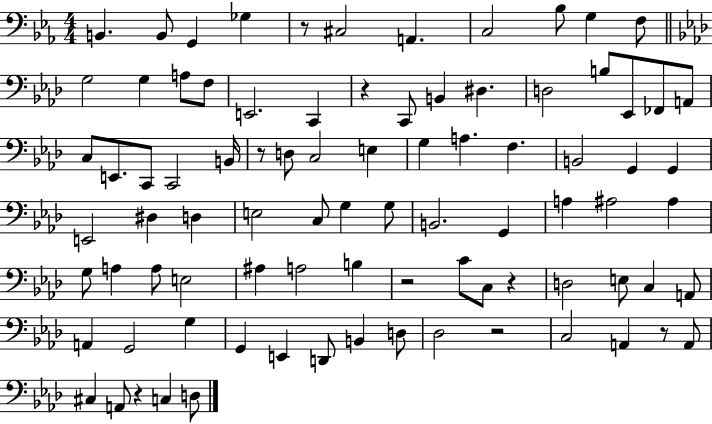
X:1
T:
M:4/4
L:1/8
K:Eb clef=bass
=B,,3 =B,, G,,2 _G,2 | z ^C,4 =A,,3 | C,4 B, G,2 F, ||
K:Fm clef=bass
G,4 G,2 =A, F, | =E,,6 C,,2 | z2 C,, =B,,2 ^D,3 | =D,4 =B, E,, _F,, =A,, |
C, =E,,3/2 C,, C,,4 =B,,/2 | z =D, C,4 =E,2 | G,2 =A,3 F,3 | =B,,4 G,,2 G,,2 |
=E,,4 ^D,2 =D,2 | =E,4 C, G,2 G, | =B,,6 G,,2 | =A,2 ^A,4 ^A,2 |
G, =A,2 =A, =E,4 | ^A,2 =A,4 =B,2 | z4 C C, z2 | =D,4 =E, C,2 =A,, |
=A,,2 G,,4 G,2 | G,,2 =E,,2 =D,, =B,,2 =D, | D,4 z4 | C,4 =A,,2 z =A,, |
^C,2 =A,, z2 =C,2 =D, |]